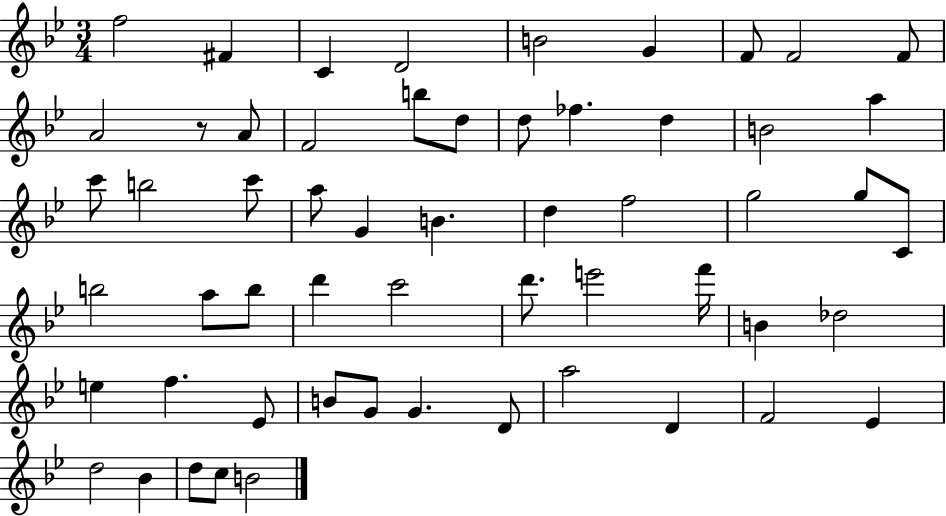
{
  \clef treble
  \numericTimeSignature
  \time 3/4
  \key bes \major
  f''2 fis'4 | c'4 d'2 | b'2 g'4 | f'8 f'2 f'8 | \break a'2 r8 a'8 | f'2 b''8 d''8 | d''8 fes''4. d''4 | b'2 a''4 | \break c'''8 b''2 c'''8 | a''8 g'4 b'4. | d''4 f''2 | g''2 g''8 c'8 | \break b''2 a''8 b''8 | d'''4 c'''2 | d'''8. e'''2 f'''16 | b'4 des''2 | \break e''4 f''4. ees'8 | b'8 g'8 g'4. d'8 | a''2 d'4 | f'2 ees'4 | \break d''2 bes'4 | d''8 c''8 b'2 | \bar "|."
}